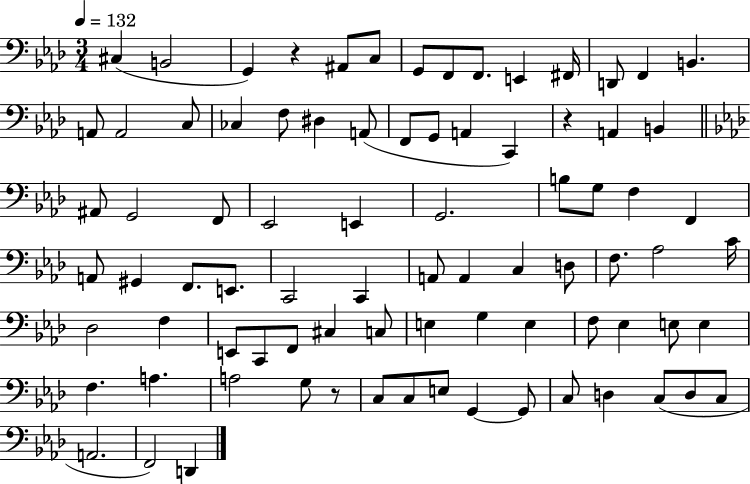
C#3/q B2/h G2/q R/q A#2/e C3/e G2/e F2/e F2/e. E2/q F#2/s D2/e F2/q B2/q. A2/e A2/h C3/e Cb3/q F3/e D#3/q A2/e F2/e G2/e A2/q C2/q R/q A2/q B2/q A#2/e G2/h F2/e Eb2/h E2/q G2/h. B3/e G3/e F3/q F2/q A2/e G#2/q F2/e. E2/e. C2/h C2/q A2/e A2/q C3/q D3/e F3/e. Ab3/h C4/s Db3/h F3/q E2/e C2/e F2/e C#3/q C3/e E3/q G3/q E3/q F3/e Eb3/q E3/e E3/q F3/q. A3/q. A3/h G3/e R/e C3/e C3/e E3/e G2/q G2/e C3/e D3/q C3/e D3/e C3/e A2/h. F2/h D2/q